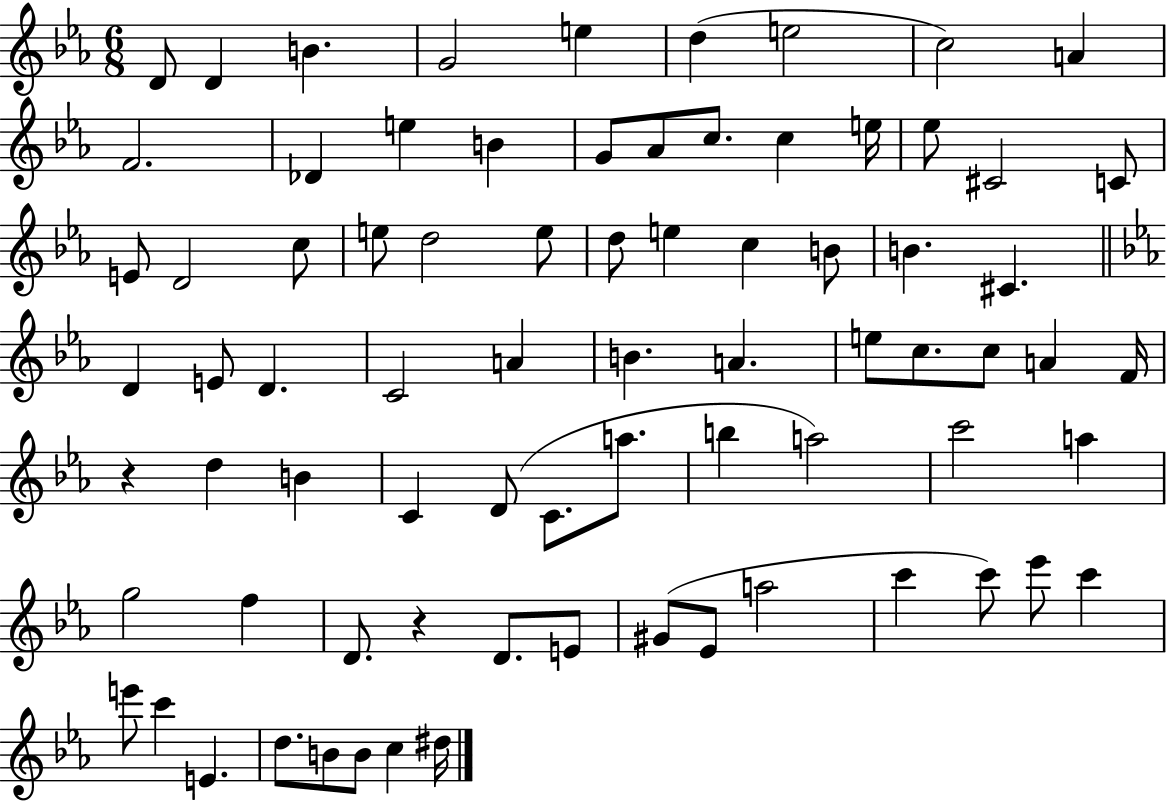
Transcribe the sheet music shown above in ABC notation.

X:1
T:
M:6/8
L:1/8
K:Eb
D D2 =B3 | G4 =e2 | (d2 =e4 | c4) =A2 |
F6 | _D2 =e2 =B2 | G A c3/2 c2 =e/2 | e ^C4 =C |
=E D4 c | =e d4 =e | d =e2 c2 =B | =B3 ^C3 ||
K:Eb
D2 =E D3 | C4 =A2 | =B3 =A3 | =e c3/2 c =A2 F/2 |
z2 d2 =B2 | C2 (D C3/2 =a3/2 | =b2 =a4) | c'4 =a2 |
g4 f2 | D3/2 z2 D3/2 =E | (^G E =a4 | c'2 c') e' c'2 |
=e' c'2 =E3 | d3/2 =B =B c2 ^d/2 |]